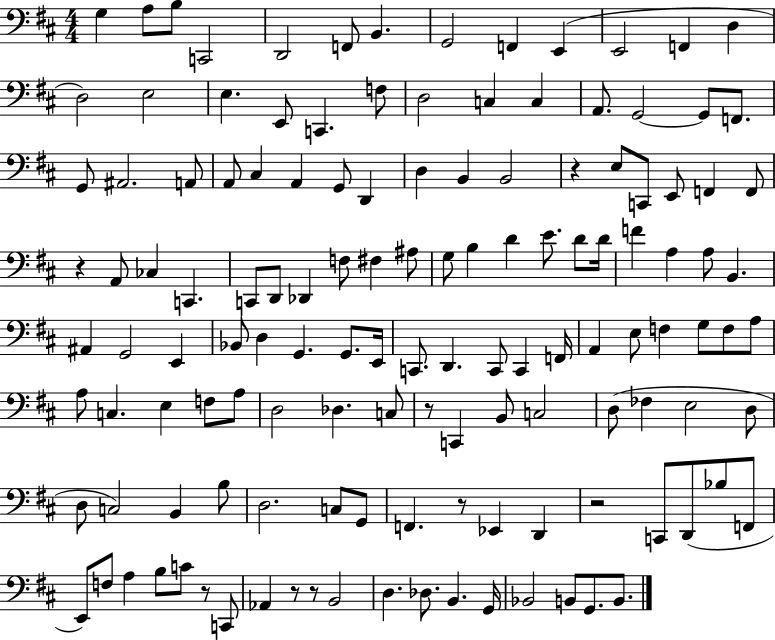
X:1
T:
M:4/4
L:1/8
K:D clef=bass
G,2 A, B, =C,,4 | D,,4 =F,, B,,3 | G,,4 =F,,2 (E,,2 | E,,4 =F,,2 D,2 |
D,4) E,4 | E,3 E,, =C,,3 =F, | D,4 =C,2 =C,2 | A,,3/2 G,,4- G,, =F,,3/2 |
G,, ^A,,6 =A,, | A,, C,2 A,,2 G,, D,,2 | D,2 B,,2 B,,4 | z2 E, =C,, E,, =F,,2 =F,, |
z2 A,, _C,2 =C,,3 | =C,, D,, _D,,2 =F, ^F,2 ^A, | G, B,2 D2 E3/2 D D/2 | =F2 A,2 A, B,,3 |
^A,,2 G,,4 E,,2 | _B,, D,2 G,,3 G,,3/2 E,,/2 | =C,,3/2 D,,3 =C,, =C,,2 =F,,/2 | A,,2 E, =F,2 G, =F, A, |
A, =C,3 E,2 =F, A, | D,4 _D,3 =C, | z =C,,2 B,, =C,4 | (D, _F,2 E,4 D, |
D, =C,4) B,,2 B, | D,6 =C, G,, | =F,,3 z _E,,2 D,,2 | z4 =C,, (D,, _B, =F,, |
E,,) =F, A,2 B, =C z =C,, | _A,,2 z z B,,4 | D,3 _D,3/2 B,,3 G,,/2 | _B,,4 =B,, G,,3/2 =B,,3/2 |]